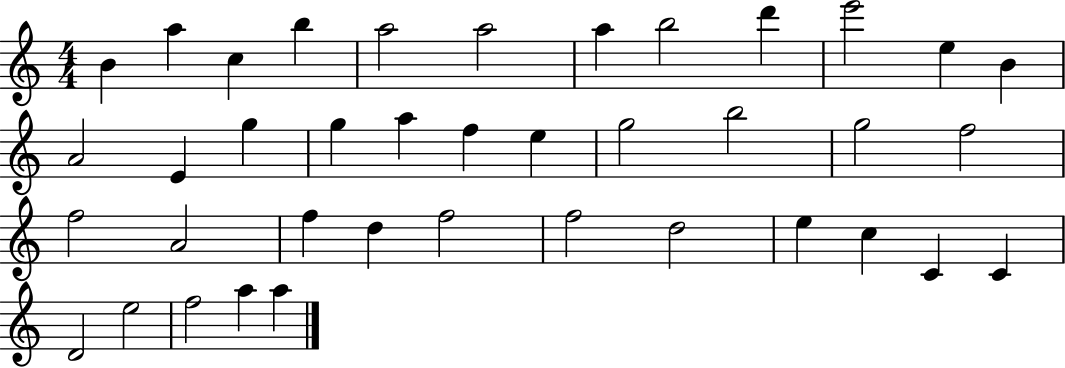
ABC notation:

X:1
T:
M:4/4
L:1/8
K:C
B2 a2 c2 b2 | a4 a4 | a2 b4 d'2 | e'4 e2 B2 |
A4 E2 g2 | g2 a2 f2 e2 | g4 b4 | g4 f4 |
f4 A4 | f2 d2 f4 | f4 d4 | e2 c2 C2 C2 |
D4 e4 | f4 a2 a2 |]